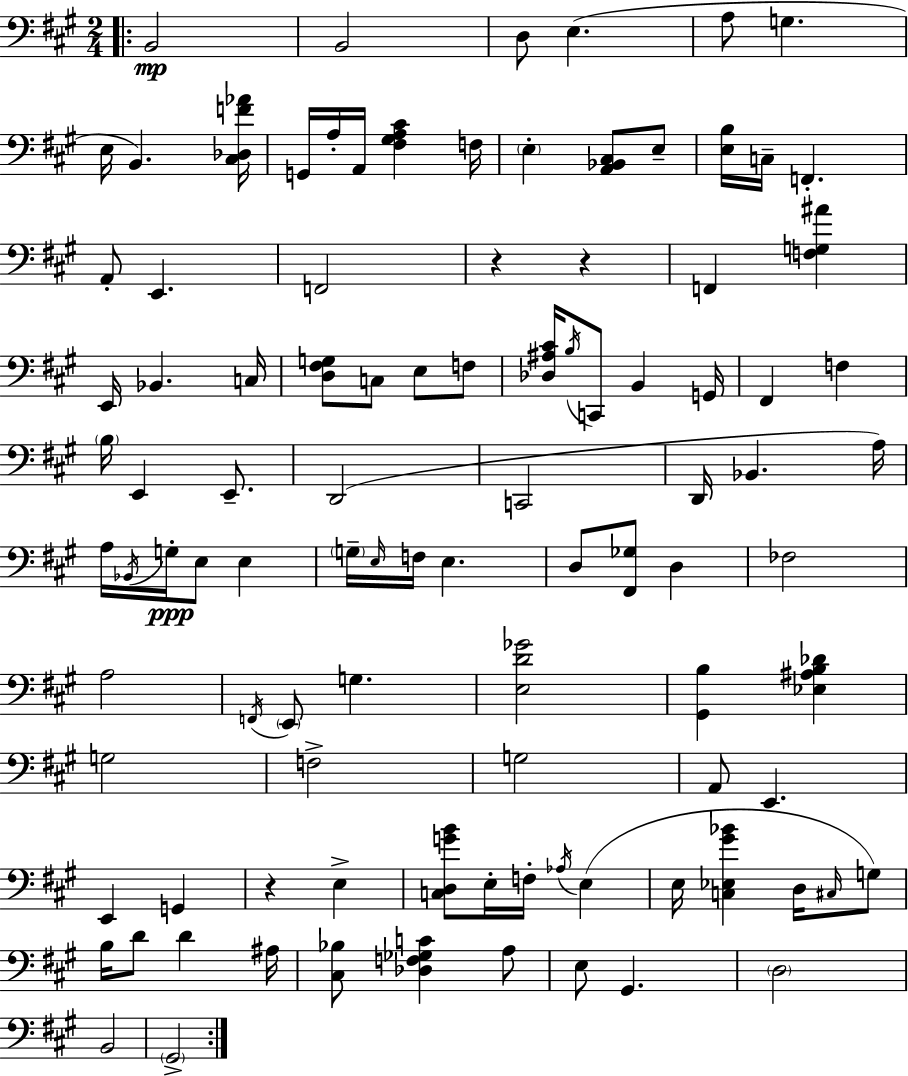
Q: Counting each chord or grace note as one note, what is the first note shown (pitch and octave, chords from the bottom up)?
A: B2